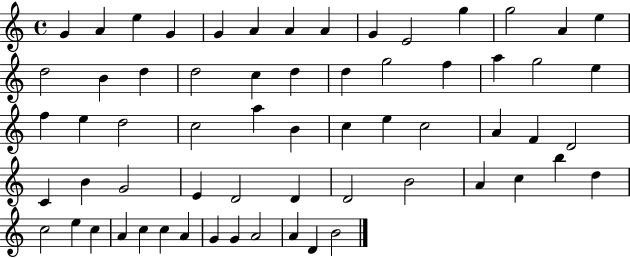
{
  \clef treble
  \time 4/4
  \defaultTimeSignature
  \key c \major
  g'4 a'4 e''4 g'4 | g'4 a'4 a'4 a'4 | g'4 e'2 g''4 | g''2 a'4 e''4 | \break d''2 b'4 d''4 | d''2 c''4 d''4 | d''4 g''2 f''4 | a''4 g''2 e''4 | \break f''4 e''4 d''2 | c''2 a''4 b'4 | c''4 e''4 c''2 | a'4 f'4 d'2 | \break c'4 b'4 g'2 | e'4 d'2 d'4 | d'2 b'2 | a'4 c''4 b''4 d''4 | \break c''2 e''4 c''4 | a'4 c''4 c''4 a'4 | g'4 g'4 a'2 | a'4 d'4 b'2 | \break \bar "|."
}